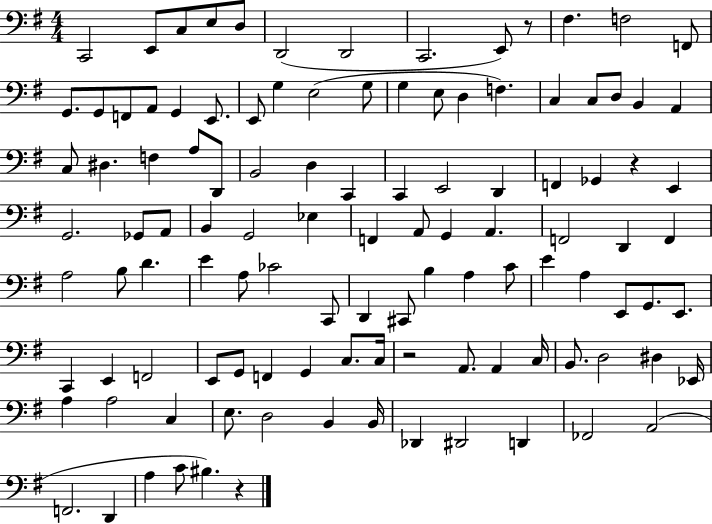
X:1
T:
M:4/4
L:1/8
K:G clef=bass
C,,4 E,, C, E, D, | (D,,4 D,,4 | C,,6 E,,) z | F,3 =F,4 =F,, |
G,,3/2 G,, =F,, A,, G,,2 E,,3/2 | E,, G,2 (E,4 G, | G,2 E, D,2 =F,3) | C,2 C, D, B,,2 A,,2 |
C, ^D,3 =F,2 A, =D,, | B,,4 D,2 C,,2 | C,,2 E,,4 D,,2 | =F,,2 _G,,2 z2 E,,2 |
G,,6 _G,, A,, | B,,2 G,,4 _E,2 | =F,,2 A,, G,,2 A,,3 | =F,,4 D,,2 =F,,2 |
A,4 B, D3 | E2 A, _C4 =C,, | D,,2 ^C,, B,2 A,2 =C | E2 A,2 E,, G,,3/2 E,,3/2 |
C,,2 E,,2 =F,,4 | E,, G,, =F,,2 G,,2 C,3/2 C,/2 | z4 A,,3/2 A,,2 C,/2 | B,,3/2 D,4 ^D,2 _E,,/2 |
A,2 A,4 C,2 | E,3/2 D,4 B,,2 B,,/2 | _D,,2 ^D,,4 =D,,2 | _F,,4 (A,,4 |
=F,,6 D,,2 | A,2 C ^B,3) z2 |]